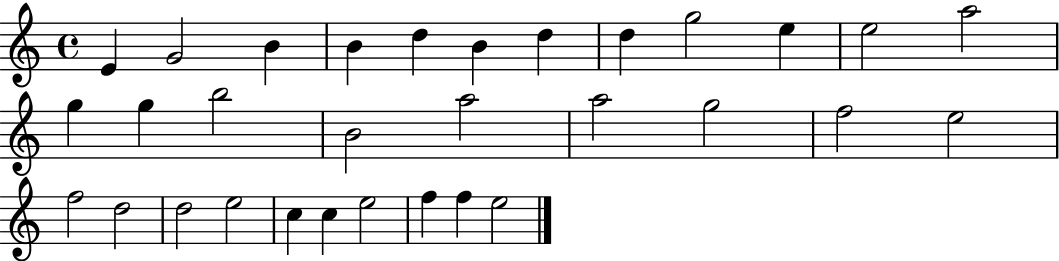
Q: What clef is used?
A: treble